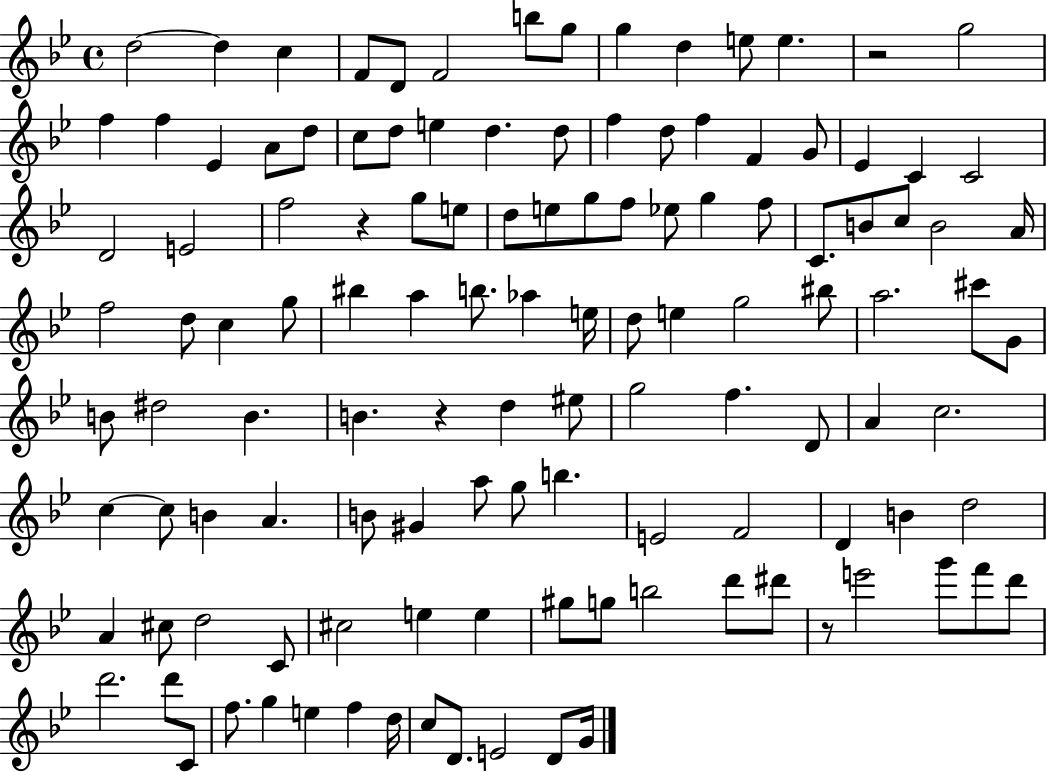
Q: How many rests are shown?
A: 4